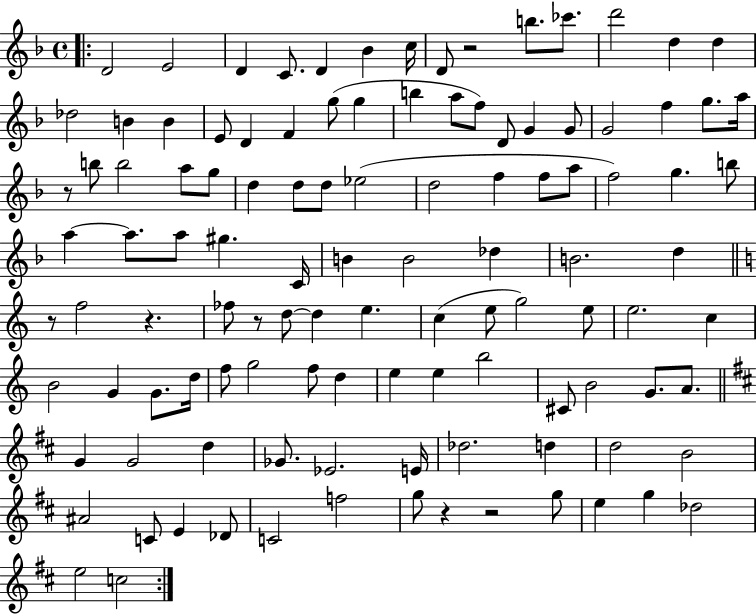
D4/h E4/h D4/q C4/e. D4/q Bb4/q C5/s D4/e R/h B5/e. Cb6/e. D6/h D5/q D5/q Db5/h B4/q B4/q E4/e D4/q F4/q G5/e G5/q B5/q A5/e F5/e D4/e G4/q G4/e G4/h F5/q G5/e. A5/s R/e B5/e B5/h A5/e G5/e D5/q D5/e D5/e Eb5/h D5/h F5/q F5/e A5/e F5/h G5/q. B5/e A5/q A5/e. A5/e G#5/q. C4/s B4/q B4/h Db5/q B4/h. D5/q R/e F5/h R/q. Fb5/e R/e D5/e D5/q E5/q. C5/q E5/e G5/h E5/e E5/h. C5/q B4/h G4/q G4/e. D5/s F5/e G5/h F5/e D5/q E5/q E5/q B5/h C#4/e B4/h G4/e. A4/e. G4/q G4/h D5/q Gb4/e. Eb4/h. E4/s Db5/h. D5/q D5/h B4/h A#4/h C4/e E4/q Db4/e C4/h F5/h G5/e R/q R/h G5/e E5/q G5/q Db5/h E5/h C5/h